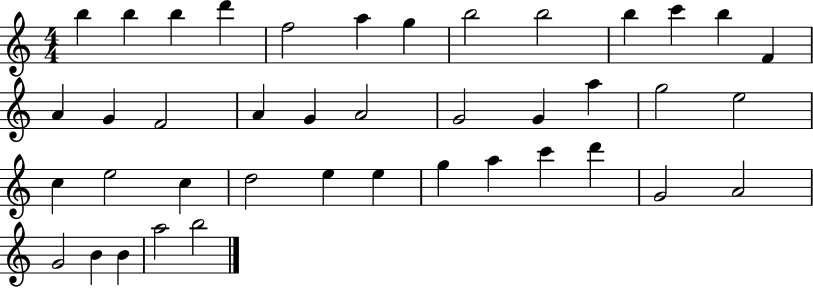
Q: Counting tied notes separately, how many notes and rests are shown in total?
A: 41